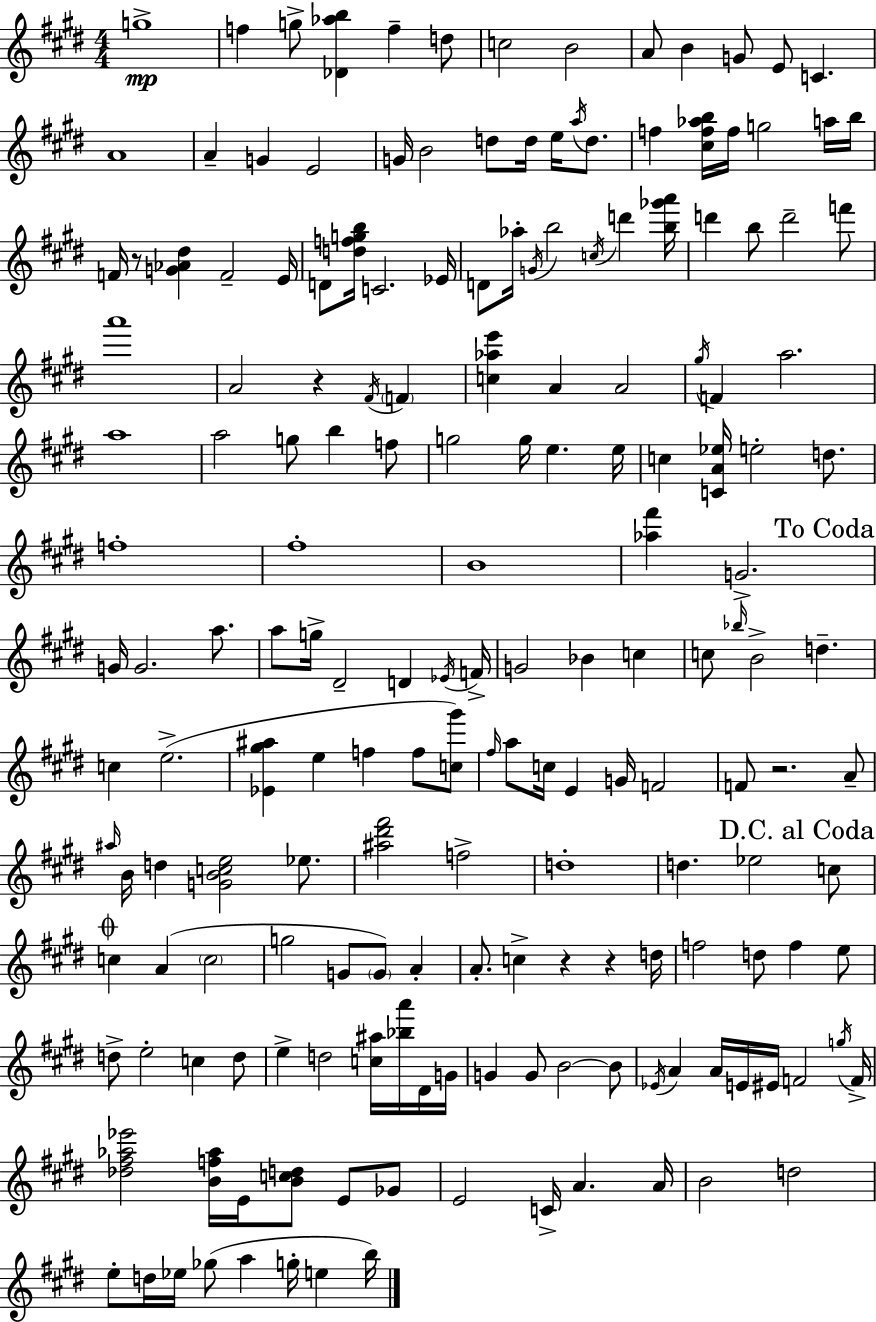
G5/w F5/q G5/e [Db4,Ab5,B5]/q F5/q D5/e C5/h B4/h A4/e B4/q G4/e E4/e C4/q. A4/w A4/q G4/q E4/h G4/s B4/h D5/e D5/s E5/s {A5/s} D5/e. F5/q [C#5,F5,Ab5,B5]/s F5/s G5/h A5/s B5/s F4/s R/e [G4,Ab4,D#5]/q F4/h E4/s D4/e [D5,F5,G5,B5]/s C4/h. Eb4/s D4/e Ab5/s {G4/s} B5/h {C5/s} D6/q [B5,Gb6,A6]/s D6/q B5/e D6/h F6/e A6/w A4/h R/q {F#4/s} F4/q [C5,Ab5,E6]/q A4/q A4/h {G#5/s} F4/q A5/h. A5/w A5/h G5/e B5/q F5/e G5/h G5/s E5/q. E5/s C5/q [C4,A4,Eb5]/s E5/h D5/e. F5/w F#5/w B4/w [Ab5,F#6]/q G4/h. G4/s G4/h. A5/e. A5/e G5/s D#4/h D4/q {Eb4/s} F4/s G4/h Bb4/q C5/q C5/e {Bb5/s} B4/h D5/q. C5/q E5/h. [Eb4,G#5,A#5]/q E5/q F5/q F5/e [C5,G#6]/e {F#5/s} A5/e C5/s E4/q G4/s F4/h F4/e R/h. A4/e {A#5/s} B4/s D5/q [G4,B4,C5,E5]/h Eb5/e. [A#5,D#6,F#6]/h F5/h D5/w D5/q. Eb5/h C5/e C5/q A4/q C5/h G5/h G4/e G4/e A4/q A4/e. C5/q R/q R/q D5/s F5/h D5/e F5/q E5/e D5/e E5/h C5/q D5/e E5/q D5/h [C5,A#5]/s [Bb5,A6]/s D#4/s G4/s G4/q G4/e B4/h B4/e {Eb4/s} A4/q A4/s E4/s E#4/s F4/h {G5/s} F4/s [Db5,F#5,Ab5,Eb6]/h [B4,F5,Ab5]/s E4/s [B4,C5,D5]/e E4/e Gb4/e E4/h C4/s A4/q. A4/s B4/h D5/h E5/e D5/s Eb5/s Gb5/e A5/q G5/s E5/q B5/s